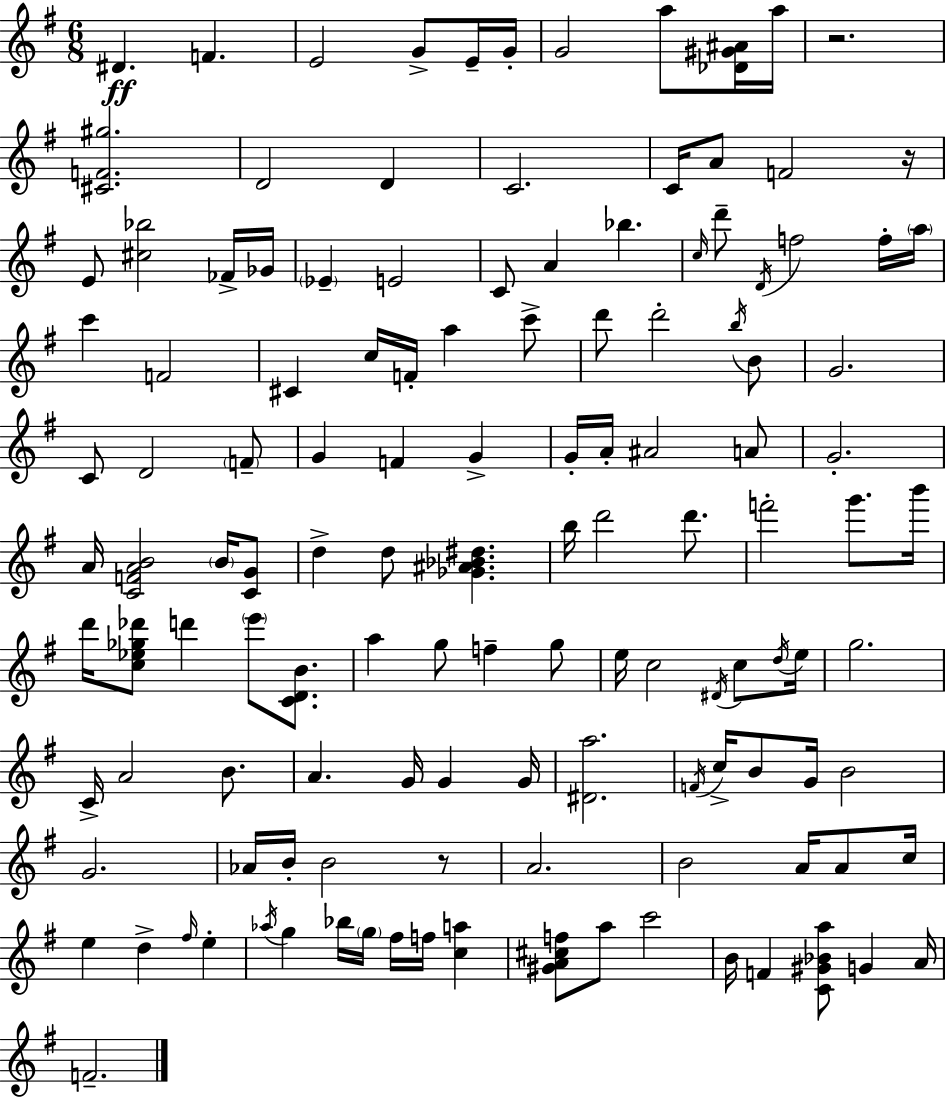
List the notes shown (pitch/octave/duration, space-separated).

D#4/q. F4/q. E4/h G4/e E4/s G4/s G4/h A5/e [Db4,G#4,A#4]/s A5/s R/h. [C#4,F4,G#5]/h. D4/h D4/q C4/h. C4/s A4/e F4/h R/s E4/e [C#5,Bb5]/h Fb4/s Gb4/s Eb4/q E4/h C4/e A4/q Bb5/q. {C5/s} D6/e {D4/s} F5/h F5/s A5/s C6/q F4/h C#4/q C5/s F4/s A5/q C6/e D6/e D6/h {B5/s} B4/e G4/h. C4/e D4/h F4/e G4/q F4/q G4/q G4/s A4/s A#4/h A4/e G4/h. A4/s [C4,F4,A4,B4]/h B4/s [C4,G4]/e D5/q D5/e [Gb4,A#4,Bb4,D#5]/q. B5/s D6/h D6/e. F6/h G6/e. B6/s D6/s [C5,Eb5,Gb5,Db6]/e D6/q E6/e [C4,D4,B4]/e. A5/q G5/e F5/q G5/e E5/s C5/h {D#4/s} C5/e {D5/s} E5/s G5/h. C4/s A4/h B4/e. A4/q. G4/s G4/q G4/s [D#4,A5]/h. {F4/s} C5/s B4/e G4/s B4/h G4/h. Ab4/s B4/s B4/h R/e A4/h. B4/h A4/s A4/e C5/s E5/q D5/q {F#5/s} E5/q {Ab5/s} G5/q Bb5/s G5/s F#5/s F5/s [C5,A5]/q [G#4,A4,C#5,F5]/e A5/e C6/h B4/s F4/q [C4,G#4,Bb4,A5]/e G4/q A4/s F4/h.